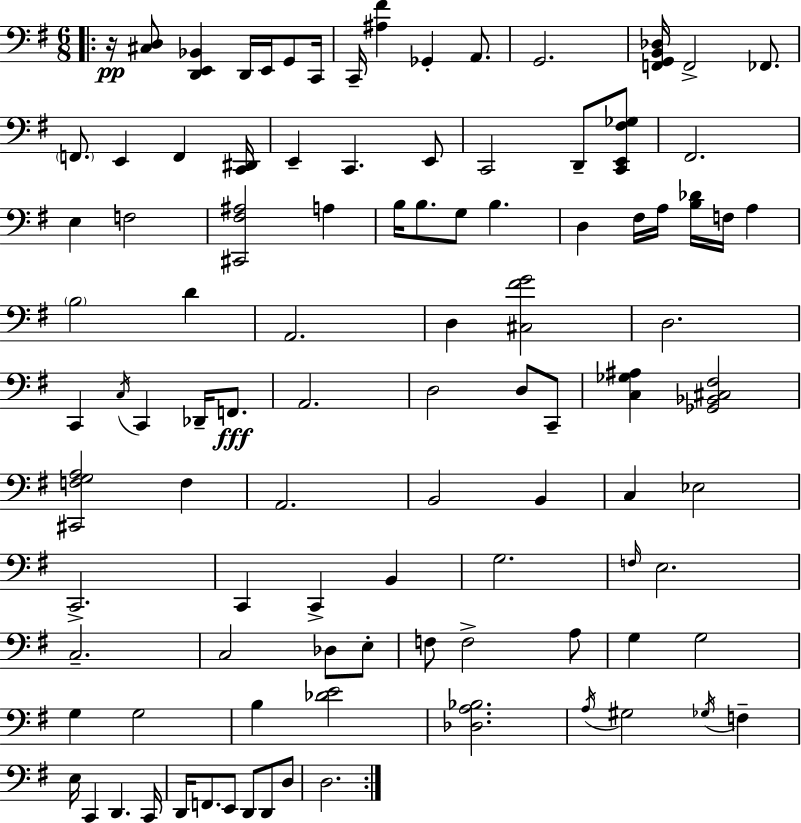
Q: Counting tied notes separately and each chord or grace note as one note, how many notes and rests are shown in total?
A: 100